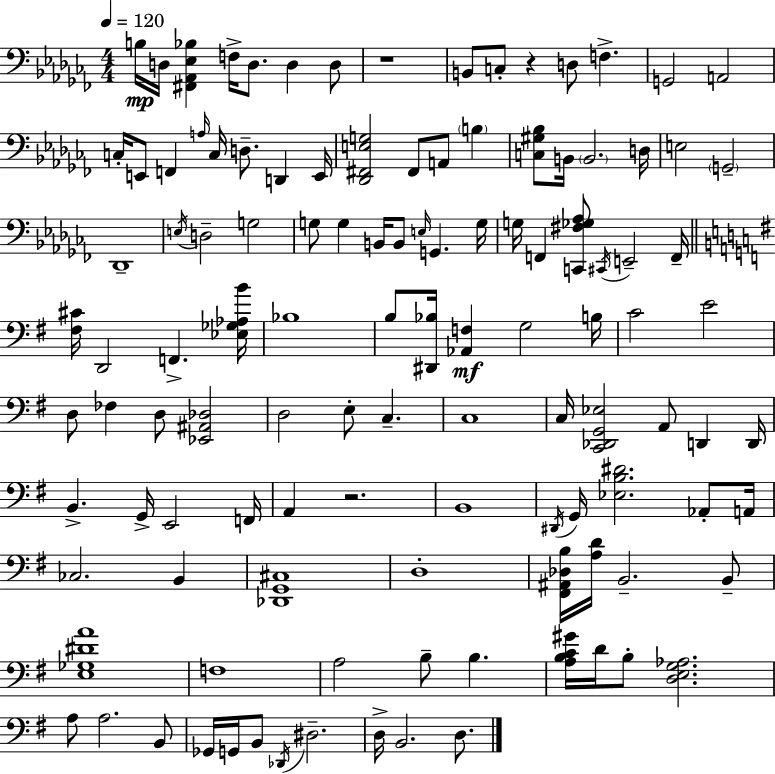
{
  \clef bass
  \numericTimeSignature
  \time 4/4
  \key aes \minor
  \tempo 4 = 120
  b16\mp d16 <fis, aes, ees bes>4 f16-> d8. d4 d8 | r1 | b,8 c8-. r4 d8 f4.-> | g,2 a,2 | \break c16-. e,8 f,4 \grace { a16 } c16 d8.-- d,4 e,16 | <des, fis, e g>2 fis,8 a,8 \parenthesize b4 | <c gis bes>8 b,16 \parenthesize b,2. d16 | e2 \parenthesize g,2-- | \break des,1-- | \acciaccatura { e16 } d2-- g2 | g8 g4 b,16 b,8 \grace { e16 } g,4. g16 | g16 f,4 <c, fis ges aes>8 \acciaccatura { cis,16 } e,2-- f,16-- | \break \bar "||" \break \key g \major <fis cis'>16 d,2 f,4.-> <ees ges aes b'>16 | bes1 | b8 <dis, bes>16 <aes, f>4\mf g2 b16 | c'2 e'2 | \break d8 fes4 d8 <ees, ais, des>2 | d2 e8-. c4.-- | c1 | c16 <c, des, g, ees>2 a,8 d,4 d,16 | \break b,4.-> g,16-> e,2 f,16 | a,4 r2. | b,1 | \acciaccatura { dis,16 } g,16 <ees b dis'>2. aes,8-. a,16 | \break ces2. b,4 | <des, g, cis>1 | d1-. | <fis, ais, des b>16 <a d'>16 b,2.-- b,8-- | \break <e ges dis' a'>1 | f1 | a2 b8-- b4. | <a b c' gis'>16 d'16 b8-. <d e g aes>2. | \break a8 a2. b,8 | ges,16 g,16 b,8 \acciaccatura { des,16 } dis2.-- | d16-> b,2. d8. | \bar "|."
}